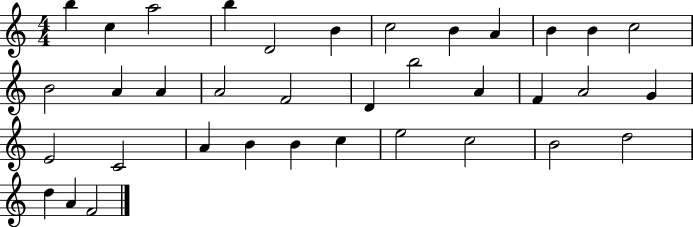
X:1
T:
M:4/4
L:1/8
K:C
b2 c2 a4 | b2 D4 B2 | c4 B2 A2 | B2 B2 c4 |
B4 A2 A2 | A4 F4 | D2 b4 A2 | F2 A4 G2 |
E4 C4 | A2 B2 B2 c2 | e4 c4 | B4 d4 |
d2 A2 F4 |]